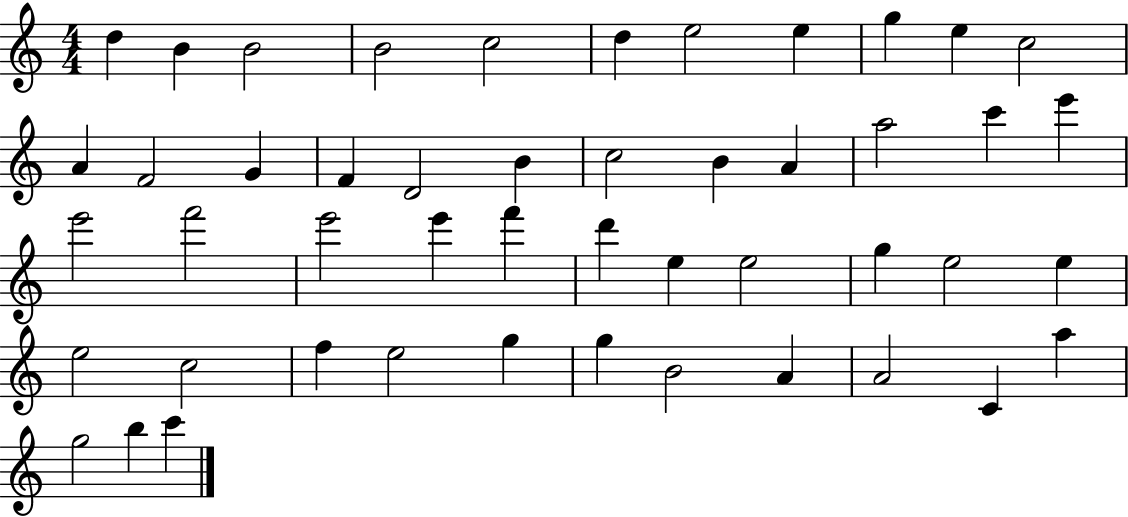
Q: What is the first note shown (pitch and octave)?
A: D5